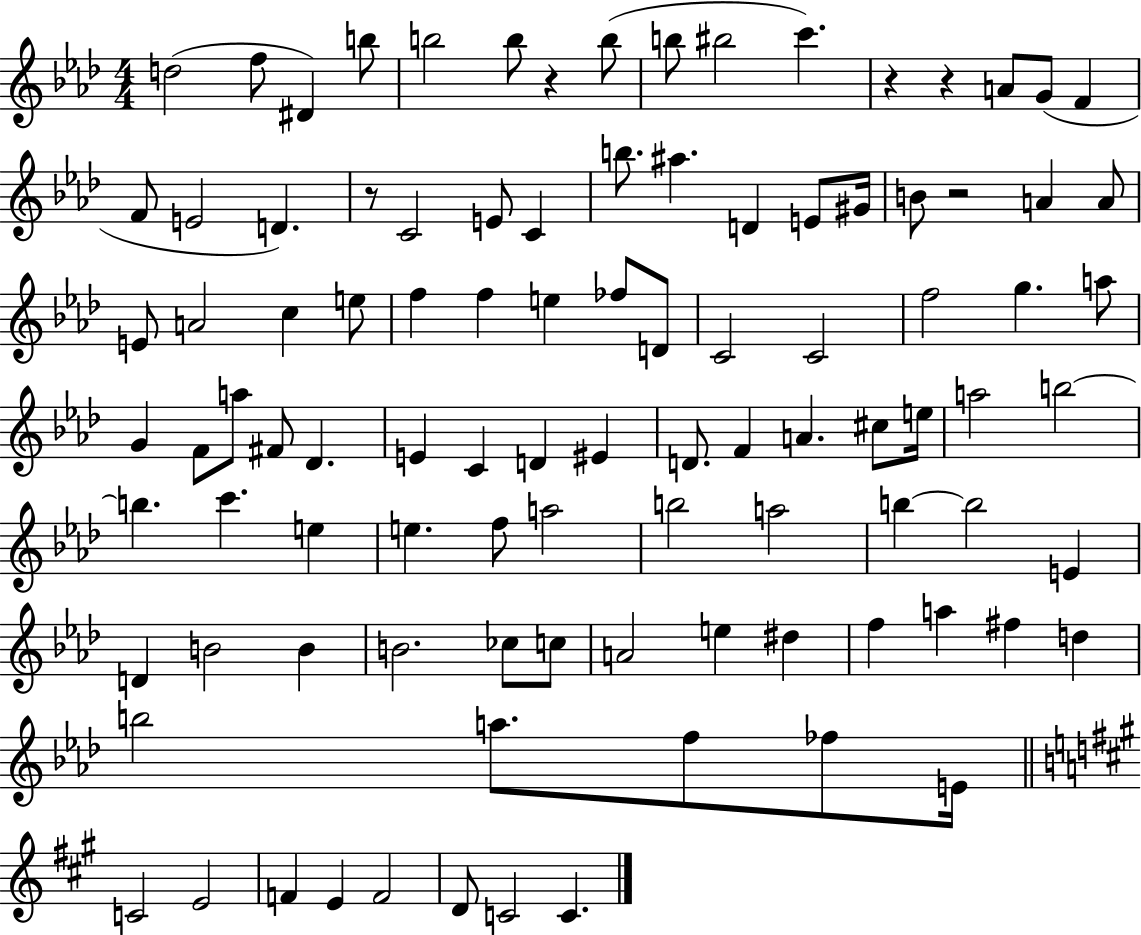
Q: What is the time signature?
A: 4/4